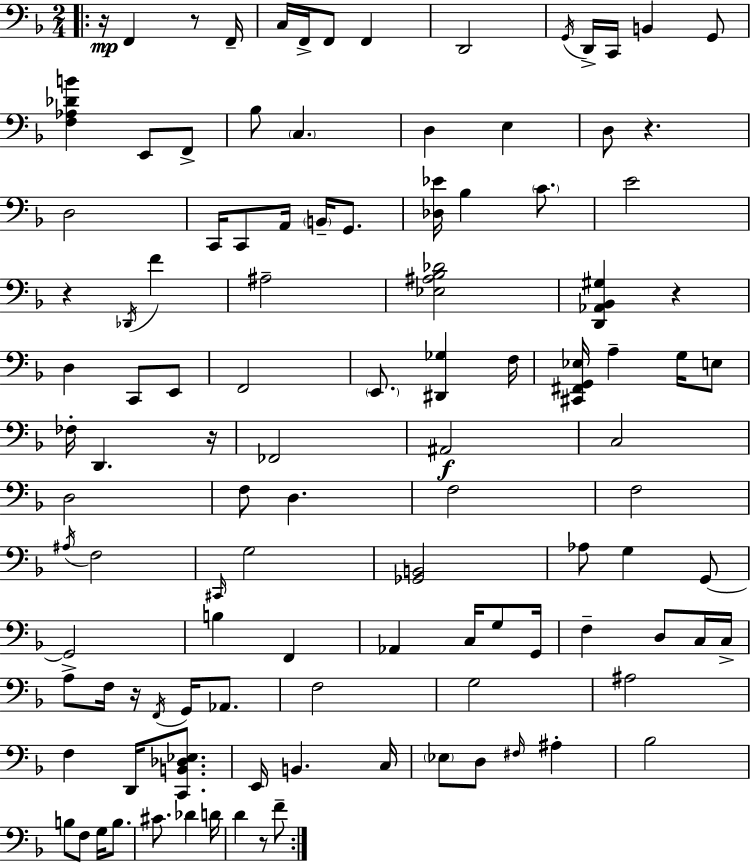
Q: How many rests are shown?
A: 8